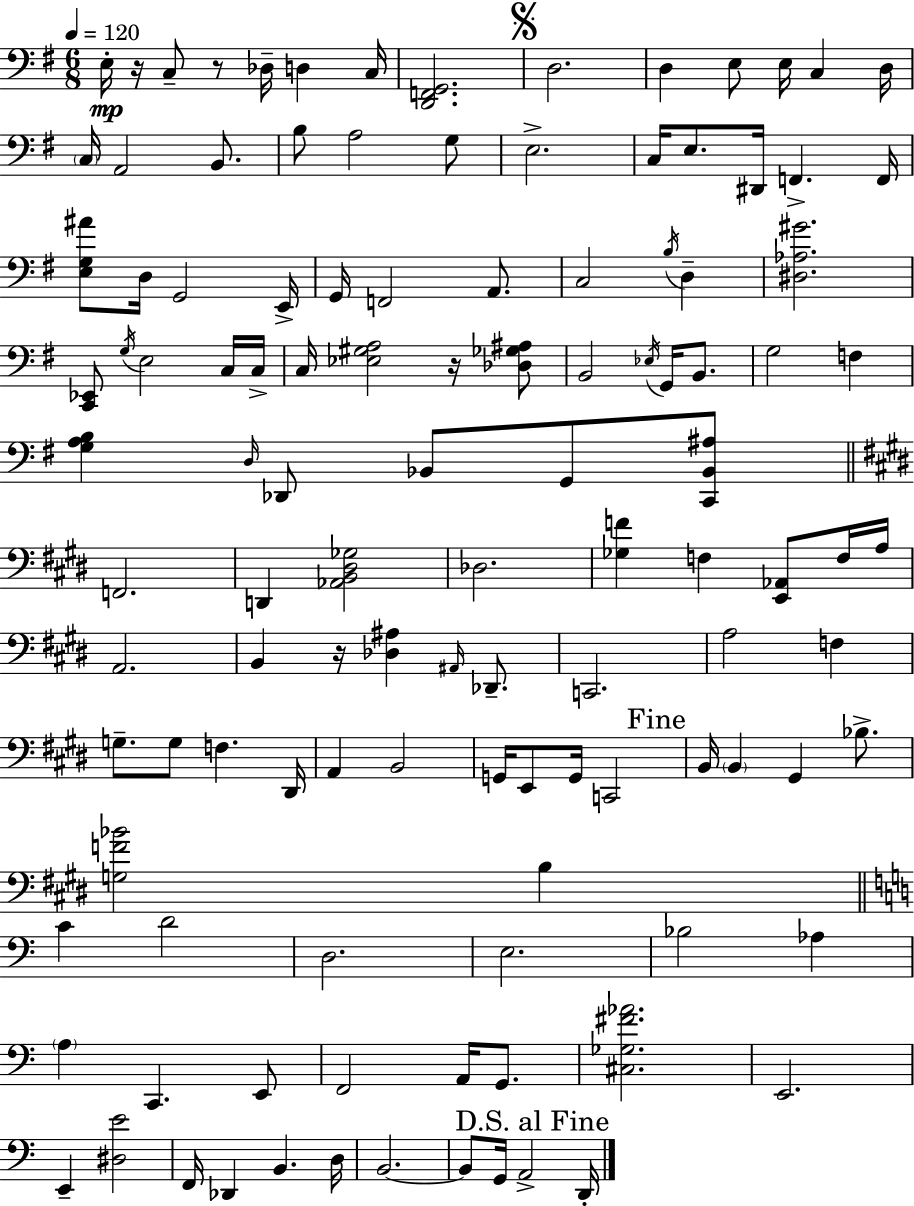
X:1
T:
M:6/8
L:1/8
Q:1/4=120
K:Em clef=bass
!mp!.E,/2 z/2 !tenuto!C, z !tenuto!_D,/2 =D,2 C,/2 | [D,,=F,,G,,]6 !segno!| D,6 | D,2 E, E,/2 C,2 D,/2 |
C,/2 A,,4 B,,3/2 | B, A,4 G, | !accent!E,6 | C,/2 E,3/2 ^D,,/2 !accent!=F,,3 =F,,/2 |
[E,G,^A] D,/2 G,,4 !accent!E,,/2 | G,,/2 =F,,4 A,,3/2 | C,4 {/B,/2} !tenuto!D,2 | [^D,_A,^G]6 |
[C,,_E,,] {/G,/2} =E,4 C,/2 !accent!C,/2 | C,/2 [_E,^G,A,]4 z/2 [_D,_G,^A,] | B,,4 {/_E,/2} G,,/2 B,,3/2 | G,4 =F,2 |
[G,A,B,]2 {D,/2} _D,, _B,, G,, [C,,_B,,^A,] ||
K:E clef=bass
=F,,6 | =D,,2 [_A,,B,,^D,_G,]4 | _D,6 | [_G,=F]2 =F,2 [E,,_A,,] =F,/2 =A,/2 |
A,,6 | B,,2 z/2 [_D,^A,]2 {^A,,/2} !tenuto!_D,,3/2 | =C,,6 | A,4 =F,2 |
!tenuto!=G,3/2 =G, =F,3 D,,/2 | A,,2 B,,4 | =G,,/2 E,, =G,,/2 =C,,4 "^Fine"| B,,/2 B,,2 G,,2 !accent!_B,3/2 |
[=G,=F_B]4 =B,2 ||
K:C clef=bass
C2 D4 | D,6 | E,6 | _B,4 _A,2 |
A,2 C,,3 E,, | F,,4 A,,/2 G,,3/2 | [^C,_G,^F_A]6 | E,,6 |
!tenuto!E,,2 [^D,E]4 | F,,/2 _D,,2 B,,3 =D,/2 | B,,6- | B,, G,,/2 !accent!A,,4 .D,,/2 "^D.S. al Fine"|]